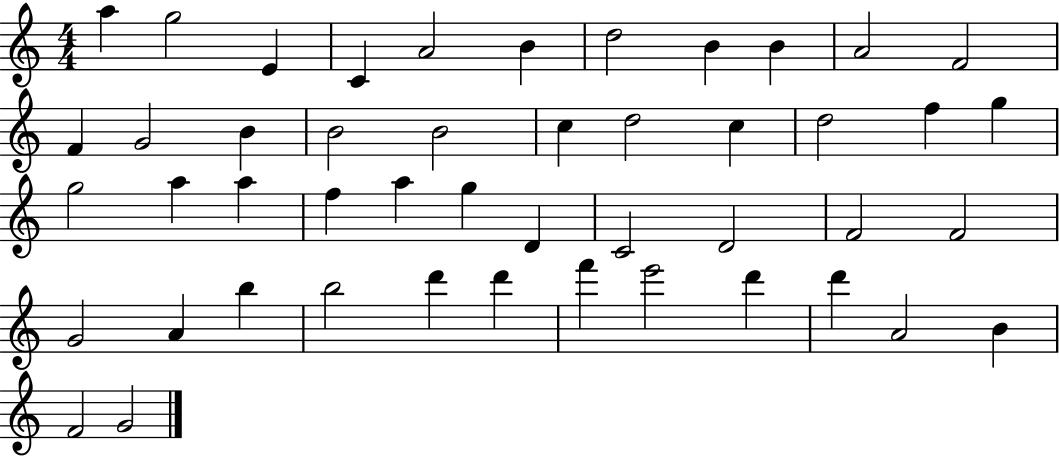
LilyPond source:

{
  \clef treble
  \numericTimeSignature
  \time 4/4
  \key c \major
  a''4 g''2 e'4 | c'4 a'2 b'4 | d''2 b'4 b'4 | a'2 f'2 | \break f'4 g'2 b'4 | b'2 b'2 | c''4 d''2 c''4 | d''2 f''4 g''4 | \break g''2 a''4 a''4 | f''4 a''4 g''4 d'4 | c'2 d'2 | f'2 f'2 | \break g'2 a'4 b''4 | b''2 d'''4 d'''4 | f'''4 e'''2 d'''4 | d'''4 a'2 b'4 | \break f'2 g'2 | \bar "|."
}